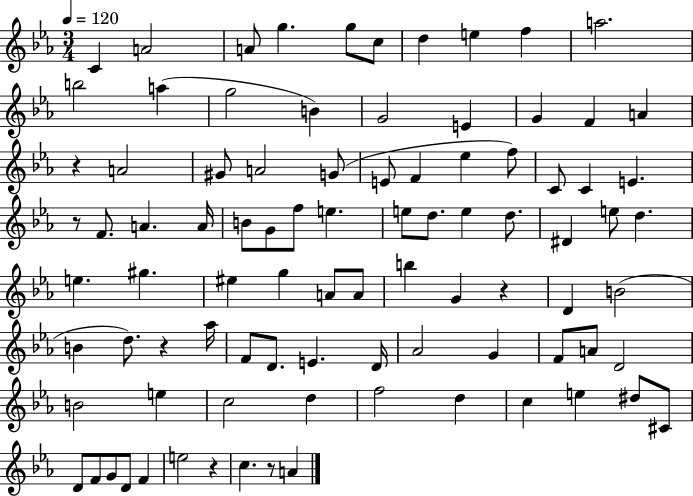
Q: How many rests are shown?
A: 6